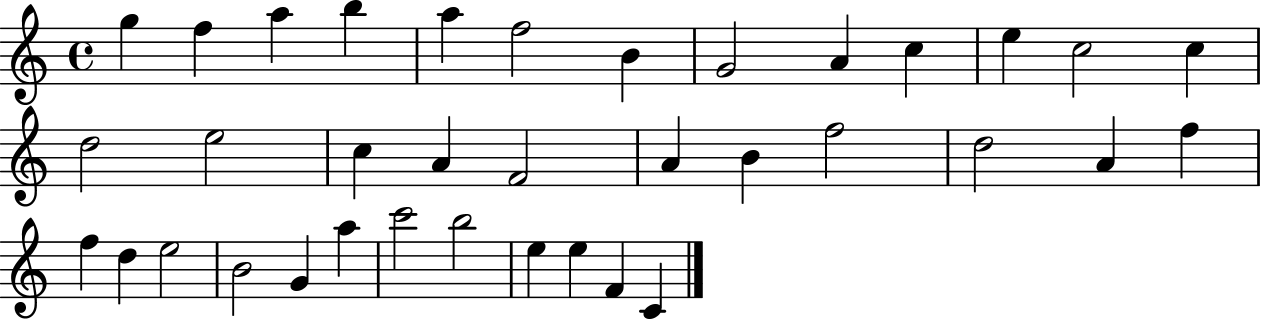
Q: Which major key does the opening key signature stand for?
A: C major